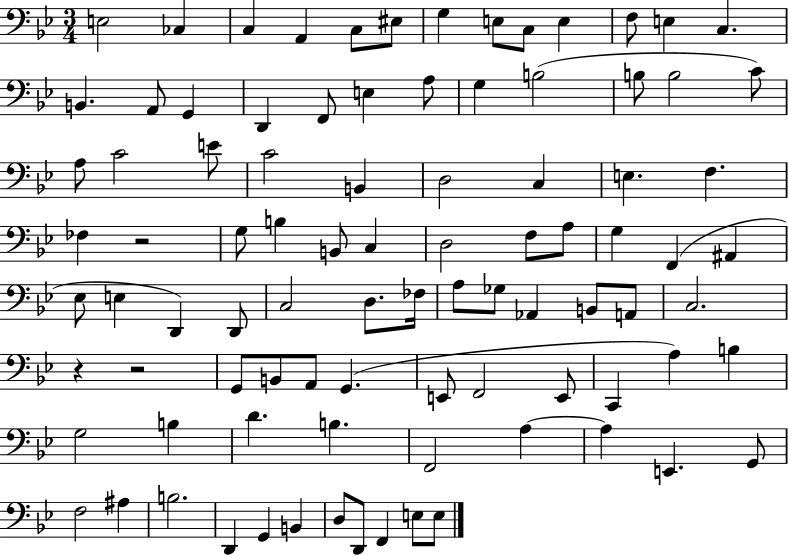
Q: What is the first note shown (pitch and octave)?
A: E3